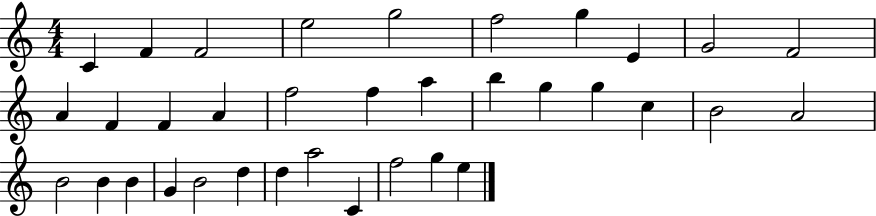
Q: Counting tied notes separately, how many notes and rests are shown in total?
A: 35